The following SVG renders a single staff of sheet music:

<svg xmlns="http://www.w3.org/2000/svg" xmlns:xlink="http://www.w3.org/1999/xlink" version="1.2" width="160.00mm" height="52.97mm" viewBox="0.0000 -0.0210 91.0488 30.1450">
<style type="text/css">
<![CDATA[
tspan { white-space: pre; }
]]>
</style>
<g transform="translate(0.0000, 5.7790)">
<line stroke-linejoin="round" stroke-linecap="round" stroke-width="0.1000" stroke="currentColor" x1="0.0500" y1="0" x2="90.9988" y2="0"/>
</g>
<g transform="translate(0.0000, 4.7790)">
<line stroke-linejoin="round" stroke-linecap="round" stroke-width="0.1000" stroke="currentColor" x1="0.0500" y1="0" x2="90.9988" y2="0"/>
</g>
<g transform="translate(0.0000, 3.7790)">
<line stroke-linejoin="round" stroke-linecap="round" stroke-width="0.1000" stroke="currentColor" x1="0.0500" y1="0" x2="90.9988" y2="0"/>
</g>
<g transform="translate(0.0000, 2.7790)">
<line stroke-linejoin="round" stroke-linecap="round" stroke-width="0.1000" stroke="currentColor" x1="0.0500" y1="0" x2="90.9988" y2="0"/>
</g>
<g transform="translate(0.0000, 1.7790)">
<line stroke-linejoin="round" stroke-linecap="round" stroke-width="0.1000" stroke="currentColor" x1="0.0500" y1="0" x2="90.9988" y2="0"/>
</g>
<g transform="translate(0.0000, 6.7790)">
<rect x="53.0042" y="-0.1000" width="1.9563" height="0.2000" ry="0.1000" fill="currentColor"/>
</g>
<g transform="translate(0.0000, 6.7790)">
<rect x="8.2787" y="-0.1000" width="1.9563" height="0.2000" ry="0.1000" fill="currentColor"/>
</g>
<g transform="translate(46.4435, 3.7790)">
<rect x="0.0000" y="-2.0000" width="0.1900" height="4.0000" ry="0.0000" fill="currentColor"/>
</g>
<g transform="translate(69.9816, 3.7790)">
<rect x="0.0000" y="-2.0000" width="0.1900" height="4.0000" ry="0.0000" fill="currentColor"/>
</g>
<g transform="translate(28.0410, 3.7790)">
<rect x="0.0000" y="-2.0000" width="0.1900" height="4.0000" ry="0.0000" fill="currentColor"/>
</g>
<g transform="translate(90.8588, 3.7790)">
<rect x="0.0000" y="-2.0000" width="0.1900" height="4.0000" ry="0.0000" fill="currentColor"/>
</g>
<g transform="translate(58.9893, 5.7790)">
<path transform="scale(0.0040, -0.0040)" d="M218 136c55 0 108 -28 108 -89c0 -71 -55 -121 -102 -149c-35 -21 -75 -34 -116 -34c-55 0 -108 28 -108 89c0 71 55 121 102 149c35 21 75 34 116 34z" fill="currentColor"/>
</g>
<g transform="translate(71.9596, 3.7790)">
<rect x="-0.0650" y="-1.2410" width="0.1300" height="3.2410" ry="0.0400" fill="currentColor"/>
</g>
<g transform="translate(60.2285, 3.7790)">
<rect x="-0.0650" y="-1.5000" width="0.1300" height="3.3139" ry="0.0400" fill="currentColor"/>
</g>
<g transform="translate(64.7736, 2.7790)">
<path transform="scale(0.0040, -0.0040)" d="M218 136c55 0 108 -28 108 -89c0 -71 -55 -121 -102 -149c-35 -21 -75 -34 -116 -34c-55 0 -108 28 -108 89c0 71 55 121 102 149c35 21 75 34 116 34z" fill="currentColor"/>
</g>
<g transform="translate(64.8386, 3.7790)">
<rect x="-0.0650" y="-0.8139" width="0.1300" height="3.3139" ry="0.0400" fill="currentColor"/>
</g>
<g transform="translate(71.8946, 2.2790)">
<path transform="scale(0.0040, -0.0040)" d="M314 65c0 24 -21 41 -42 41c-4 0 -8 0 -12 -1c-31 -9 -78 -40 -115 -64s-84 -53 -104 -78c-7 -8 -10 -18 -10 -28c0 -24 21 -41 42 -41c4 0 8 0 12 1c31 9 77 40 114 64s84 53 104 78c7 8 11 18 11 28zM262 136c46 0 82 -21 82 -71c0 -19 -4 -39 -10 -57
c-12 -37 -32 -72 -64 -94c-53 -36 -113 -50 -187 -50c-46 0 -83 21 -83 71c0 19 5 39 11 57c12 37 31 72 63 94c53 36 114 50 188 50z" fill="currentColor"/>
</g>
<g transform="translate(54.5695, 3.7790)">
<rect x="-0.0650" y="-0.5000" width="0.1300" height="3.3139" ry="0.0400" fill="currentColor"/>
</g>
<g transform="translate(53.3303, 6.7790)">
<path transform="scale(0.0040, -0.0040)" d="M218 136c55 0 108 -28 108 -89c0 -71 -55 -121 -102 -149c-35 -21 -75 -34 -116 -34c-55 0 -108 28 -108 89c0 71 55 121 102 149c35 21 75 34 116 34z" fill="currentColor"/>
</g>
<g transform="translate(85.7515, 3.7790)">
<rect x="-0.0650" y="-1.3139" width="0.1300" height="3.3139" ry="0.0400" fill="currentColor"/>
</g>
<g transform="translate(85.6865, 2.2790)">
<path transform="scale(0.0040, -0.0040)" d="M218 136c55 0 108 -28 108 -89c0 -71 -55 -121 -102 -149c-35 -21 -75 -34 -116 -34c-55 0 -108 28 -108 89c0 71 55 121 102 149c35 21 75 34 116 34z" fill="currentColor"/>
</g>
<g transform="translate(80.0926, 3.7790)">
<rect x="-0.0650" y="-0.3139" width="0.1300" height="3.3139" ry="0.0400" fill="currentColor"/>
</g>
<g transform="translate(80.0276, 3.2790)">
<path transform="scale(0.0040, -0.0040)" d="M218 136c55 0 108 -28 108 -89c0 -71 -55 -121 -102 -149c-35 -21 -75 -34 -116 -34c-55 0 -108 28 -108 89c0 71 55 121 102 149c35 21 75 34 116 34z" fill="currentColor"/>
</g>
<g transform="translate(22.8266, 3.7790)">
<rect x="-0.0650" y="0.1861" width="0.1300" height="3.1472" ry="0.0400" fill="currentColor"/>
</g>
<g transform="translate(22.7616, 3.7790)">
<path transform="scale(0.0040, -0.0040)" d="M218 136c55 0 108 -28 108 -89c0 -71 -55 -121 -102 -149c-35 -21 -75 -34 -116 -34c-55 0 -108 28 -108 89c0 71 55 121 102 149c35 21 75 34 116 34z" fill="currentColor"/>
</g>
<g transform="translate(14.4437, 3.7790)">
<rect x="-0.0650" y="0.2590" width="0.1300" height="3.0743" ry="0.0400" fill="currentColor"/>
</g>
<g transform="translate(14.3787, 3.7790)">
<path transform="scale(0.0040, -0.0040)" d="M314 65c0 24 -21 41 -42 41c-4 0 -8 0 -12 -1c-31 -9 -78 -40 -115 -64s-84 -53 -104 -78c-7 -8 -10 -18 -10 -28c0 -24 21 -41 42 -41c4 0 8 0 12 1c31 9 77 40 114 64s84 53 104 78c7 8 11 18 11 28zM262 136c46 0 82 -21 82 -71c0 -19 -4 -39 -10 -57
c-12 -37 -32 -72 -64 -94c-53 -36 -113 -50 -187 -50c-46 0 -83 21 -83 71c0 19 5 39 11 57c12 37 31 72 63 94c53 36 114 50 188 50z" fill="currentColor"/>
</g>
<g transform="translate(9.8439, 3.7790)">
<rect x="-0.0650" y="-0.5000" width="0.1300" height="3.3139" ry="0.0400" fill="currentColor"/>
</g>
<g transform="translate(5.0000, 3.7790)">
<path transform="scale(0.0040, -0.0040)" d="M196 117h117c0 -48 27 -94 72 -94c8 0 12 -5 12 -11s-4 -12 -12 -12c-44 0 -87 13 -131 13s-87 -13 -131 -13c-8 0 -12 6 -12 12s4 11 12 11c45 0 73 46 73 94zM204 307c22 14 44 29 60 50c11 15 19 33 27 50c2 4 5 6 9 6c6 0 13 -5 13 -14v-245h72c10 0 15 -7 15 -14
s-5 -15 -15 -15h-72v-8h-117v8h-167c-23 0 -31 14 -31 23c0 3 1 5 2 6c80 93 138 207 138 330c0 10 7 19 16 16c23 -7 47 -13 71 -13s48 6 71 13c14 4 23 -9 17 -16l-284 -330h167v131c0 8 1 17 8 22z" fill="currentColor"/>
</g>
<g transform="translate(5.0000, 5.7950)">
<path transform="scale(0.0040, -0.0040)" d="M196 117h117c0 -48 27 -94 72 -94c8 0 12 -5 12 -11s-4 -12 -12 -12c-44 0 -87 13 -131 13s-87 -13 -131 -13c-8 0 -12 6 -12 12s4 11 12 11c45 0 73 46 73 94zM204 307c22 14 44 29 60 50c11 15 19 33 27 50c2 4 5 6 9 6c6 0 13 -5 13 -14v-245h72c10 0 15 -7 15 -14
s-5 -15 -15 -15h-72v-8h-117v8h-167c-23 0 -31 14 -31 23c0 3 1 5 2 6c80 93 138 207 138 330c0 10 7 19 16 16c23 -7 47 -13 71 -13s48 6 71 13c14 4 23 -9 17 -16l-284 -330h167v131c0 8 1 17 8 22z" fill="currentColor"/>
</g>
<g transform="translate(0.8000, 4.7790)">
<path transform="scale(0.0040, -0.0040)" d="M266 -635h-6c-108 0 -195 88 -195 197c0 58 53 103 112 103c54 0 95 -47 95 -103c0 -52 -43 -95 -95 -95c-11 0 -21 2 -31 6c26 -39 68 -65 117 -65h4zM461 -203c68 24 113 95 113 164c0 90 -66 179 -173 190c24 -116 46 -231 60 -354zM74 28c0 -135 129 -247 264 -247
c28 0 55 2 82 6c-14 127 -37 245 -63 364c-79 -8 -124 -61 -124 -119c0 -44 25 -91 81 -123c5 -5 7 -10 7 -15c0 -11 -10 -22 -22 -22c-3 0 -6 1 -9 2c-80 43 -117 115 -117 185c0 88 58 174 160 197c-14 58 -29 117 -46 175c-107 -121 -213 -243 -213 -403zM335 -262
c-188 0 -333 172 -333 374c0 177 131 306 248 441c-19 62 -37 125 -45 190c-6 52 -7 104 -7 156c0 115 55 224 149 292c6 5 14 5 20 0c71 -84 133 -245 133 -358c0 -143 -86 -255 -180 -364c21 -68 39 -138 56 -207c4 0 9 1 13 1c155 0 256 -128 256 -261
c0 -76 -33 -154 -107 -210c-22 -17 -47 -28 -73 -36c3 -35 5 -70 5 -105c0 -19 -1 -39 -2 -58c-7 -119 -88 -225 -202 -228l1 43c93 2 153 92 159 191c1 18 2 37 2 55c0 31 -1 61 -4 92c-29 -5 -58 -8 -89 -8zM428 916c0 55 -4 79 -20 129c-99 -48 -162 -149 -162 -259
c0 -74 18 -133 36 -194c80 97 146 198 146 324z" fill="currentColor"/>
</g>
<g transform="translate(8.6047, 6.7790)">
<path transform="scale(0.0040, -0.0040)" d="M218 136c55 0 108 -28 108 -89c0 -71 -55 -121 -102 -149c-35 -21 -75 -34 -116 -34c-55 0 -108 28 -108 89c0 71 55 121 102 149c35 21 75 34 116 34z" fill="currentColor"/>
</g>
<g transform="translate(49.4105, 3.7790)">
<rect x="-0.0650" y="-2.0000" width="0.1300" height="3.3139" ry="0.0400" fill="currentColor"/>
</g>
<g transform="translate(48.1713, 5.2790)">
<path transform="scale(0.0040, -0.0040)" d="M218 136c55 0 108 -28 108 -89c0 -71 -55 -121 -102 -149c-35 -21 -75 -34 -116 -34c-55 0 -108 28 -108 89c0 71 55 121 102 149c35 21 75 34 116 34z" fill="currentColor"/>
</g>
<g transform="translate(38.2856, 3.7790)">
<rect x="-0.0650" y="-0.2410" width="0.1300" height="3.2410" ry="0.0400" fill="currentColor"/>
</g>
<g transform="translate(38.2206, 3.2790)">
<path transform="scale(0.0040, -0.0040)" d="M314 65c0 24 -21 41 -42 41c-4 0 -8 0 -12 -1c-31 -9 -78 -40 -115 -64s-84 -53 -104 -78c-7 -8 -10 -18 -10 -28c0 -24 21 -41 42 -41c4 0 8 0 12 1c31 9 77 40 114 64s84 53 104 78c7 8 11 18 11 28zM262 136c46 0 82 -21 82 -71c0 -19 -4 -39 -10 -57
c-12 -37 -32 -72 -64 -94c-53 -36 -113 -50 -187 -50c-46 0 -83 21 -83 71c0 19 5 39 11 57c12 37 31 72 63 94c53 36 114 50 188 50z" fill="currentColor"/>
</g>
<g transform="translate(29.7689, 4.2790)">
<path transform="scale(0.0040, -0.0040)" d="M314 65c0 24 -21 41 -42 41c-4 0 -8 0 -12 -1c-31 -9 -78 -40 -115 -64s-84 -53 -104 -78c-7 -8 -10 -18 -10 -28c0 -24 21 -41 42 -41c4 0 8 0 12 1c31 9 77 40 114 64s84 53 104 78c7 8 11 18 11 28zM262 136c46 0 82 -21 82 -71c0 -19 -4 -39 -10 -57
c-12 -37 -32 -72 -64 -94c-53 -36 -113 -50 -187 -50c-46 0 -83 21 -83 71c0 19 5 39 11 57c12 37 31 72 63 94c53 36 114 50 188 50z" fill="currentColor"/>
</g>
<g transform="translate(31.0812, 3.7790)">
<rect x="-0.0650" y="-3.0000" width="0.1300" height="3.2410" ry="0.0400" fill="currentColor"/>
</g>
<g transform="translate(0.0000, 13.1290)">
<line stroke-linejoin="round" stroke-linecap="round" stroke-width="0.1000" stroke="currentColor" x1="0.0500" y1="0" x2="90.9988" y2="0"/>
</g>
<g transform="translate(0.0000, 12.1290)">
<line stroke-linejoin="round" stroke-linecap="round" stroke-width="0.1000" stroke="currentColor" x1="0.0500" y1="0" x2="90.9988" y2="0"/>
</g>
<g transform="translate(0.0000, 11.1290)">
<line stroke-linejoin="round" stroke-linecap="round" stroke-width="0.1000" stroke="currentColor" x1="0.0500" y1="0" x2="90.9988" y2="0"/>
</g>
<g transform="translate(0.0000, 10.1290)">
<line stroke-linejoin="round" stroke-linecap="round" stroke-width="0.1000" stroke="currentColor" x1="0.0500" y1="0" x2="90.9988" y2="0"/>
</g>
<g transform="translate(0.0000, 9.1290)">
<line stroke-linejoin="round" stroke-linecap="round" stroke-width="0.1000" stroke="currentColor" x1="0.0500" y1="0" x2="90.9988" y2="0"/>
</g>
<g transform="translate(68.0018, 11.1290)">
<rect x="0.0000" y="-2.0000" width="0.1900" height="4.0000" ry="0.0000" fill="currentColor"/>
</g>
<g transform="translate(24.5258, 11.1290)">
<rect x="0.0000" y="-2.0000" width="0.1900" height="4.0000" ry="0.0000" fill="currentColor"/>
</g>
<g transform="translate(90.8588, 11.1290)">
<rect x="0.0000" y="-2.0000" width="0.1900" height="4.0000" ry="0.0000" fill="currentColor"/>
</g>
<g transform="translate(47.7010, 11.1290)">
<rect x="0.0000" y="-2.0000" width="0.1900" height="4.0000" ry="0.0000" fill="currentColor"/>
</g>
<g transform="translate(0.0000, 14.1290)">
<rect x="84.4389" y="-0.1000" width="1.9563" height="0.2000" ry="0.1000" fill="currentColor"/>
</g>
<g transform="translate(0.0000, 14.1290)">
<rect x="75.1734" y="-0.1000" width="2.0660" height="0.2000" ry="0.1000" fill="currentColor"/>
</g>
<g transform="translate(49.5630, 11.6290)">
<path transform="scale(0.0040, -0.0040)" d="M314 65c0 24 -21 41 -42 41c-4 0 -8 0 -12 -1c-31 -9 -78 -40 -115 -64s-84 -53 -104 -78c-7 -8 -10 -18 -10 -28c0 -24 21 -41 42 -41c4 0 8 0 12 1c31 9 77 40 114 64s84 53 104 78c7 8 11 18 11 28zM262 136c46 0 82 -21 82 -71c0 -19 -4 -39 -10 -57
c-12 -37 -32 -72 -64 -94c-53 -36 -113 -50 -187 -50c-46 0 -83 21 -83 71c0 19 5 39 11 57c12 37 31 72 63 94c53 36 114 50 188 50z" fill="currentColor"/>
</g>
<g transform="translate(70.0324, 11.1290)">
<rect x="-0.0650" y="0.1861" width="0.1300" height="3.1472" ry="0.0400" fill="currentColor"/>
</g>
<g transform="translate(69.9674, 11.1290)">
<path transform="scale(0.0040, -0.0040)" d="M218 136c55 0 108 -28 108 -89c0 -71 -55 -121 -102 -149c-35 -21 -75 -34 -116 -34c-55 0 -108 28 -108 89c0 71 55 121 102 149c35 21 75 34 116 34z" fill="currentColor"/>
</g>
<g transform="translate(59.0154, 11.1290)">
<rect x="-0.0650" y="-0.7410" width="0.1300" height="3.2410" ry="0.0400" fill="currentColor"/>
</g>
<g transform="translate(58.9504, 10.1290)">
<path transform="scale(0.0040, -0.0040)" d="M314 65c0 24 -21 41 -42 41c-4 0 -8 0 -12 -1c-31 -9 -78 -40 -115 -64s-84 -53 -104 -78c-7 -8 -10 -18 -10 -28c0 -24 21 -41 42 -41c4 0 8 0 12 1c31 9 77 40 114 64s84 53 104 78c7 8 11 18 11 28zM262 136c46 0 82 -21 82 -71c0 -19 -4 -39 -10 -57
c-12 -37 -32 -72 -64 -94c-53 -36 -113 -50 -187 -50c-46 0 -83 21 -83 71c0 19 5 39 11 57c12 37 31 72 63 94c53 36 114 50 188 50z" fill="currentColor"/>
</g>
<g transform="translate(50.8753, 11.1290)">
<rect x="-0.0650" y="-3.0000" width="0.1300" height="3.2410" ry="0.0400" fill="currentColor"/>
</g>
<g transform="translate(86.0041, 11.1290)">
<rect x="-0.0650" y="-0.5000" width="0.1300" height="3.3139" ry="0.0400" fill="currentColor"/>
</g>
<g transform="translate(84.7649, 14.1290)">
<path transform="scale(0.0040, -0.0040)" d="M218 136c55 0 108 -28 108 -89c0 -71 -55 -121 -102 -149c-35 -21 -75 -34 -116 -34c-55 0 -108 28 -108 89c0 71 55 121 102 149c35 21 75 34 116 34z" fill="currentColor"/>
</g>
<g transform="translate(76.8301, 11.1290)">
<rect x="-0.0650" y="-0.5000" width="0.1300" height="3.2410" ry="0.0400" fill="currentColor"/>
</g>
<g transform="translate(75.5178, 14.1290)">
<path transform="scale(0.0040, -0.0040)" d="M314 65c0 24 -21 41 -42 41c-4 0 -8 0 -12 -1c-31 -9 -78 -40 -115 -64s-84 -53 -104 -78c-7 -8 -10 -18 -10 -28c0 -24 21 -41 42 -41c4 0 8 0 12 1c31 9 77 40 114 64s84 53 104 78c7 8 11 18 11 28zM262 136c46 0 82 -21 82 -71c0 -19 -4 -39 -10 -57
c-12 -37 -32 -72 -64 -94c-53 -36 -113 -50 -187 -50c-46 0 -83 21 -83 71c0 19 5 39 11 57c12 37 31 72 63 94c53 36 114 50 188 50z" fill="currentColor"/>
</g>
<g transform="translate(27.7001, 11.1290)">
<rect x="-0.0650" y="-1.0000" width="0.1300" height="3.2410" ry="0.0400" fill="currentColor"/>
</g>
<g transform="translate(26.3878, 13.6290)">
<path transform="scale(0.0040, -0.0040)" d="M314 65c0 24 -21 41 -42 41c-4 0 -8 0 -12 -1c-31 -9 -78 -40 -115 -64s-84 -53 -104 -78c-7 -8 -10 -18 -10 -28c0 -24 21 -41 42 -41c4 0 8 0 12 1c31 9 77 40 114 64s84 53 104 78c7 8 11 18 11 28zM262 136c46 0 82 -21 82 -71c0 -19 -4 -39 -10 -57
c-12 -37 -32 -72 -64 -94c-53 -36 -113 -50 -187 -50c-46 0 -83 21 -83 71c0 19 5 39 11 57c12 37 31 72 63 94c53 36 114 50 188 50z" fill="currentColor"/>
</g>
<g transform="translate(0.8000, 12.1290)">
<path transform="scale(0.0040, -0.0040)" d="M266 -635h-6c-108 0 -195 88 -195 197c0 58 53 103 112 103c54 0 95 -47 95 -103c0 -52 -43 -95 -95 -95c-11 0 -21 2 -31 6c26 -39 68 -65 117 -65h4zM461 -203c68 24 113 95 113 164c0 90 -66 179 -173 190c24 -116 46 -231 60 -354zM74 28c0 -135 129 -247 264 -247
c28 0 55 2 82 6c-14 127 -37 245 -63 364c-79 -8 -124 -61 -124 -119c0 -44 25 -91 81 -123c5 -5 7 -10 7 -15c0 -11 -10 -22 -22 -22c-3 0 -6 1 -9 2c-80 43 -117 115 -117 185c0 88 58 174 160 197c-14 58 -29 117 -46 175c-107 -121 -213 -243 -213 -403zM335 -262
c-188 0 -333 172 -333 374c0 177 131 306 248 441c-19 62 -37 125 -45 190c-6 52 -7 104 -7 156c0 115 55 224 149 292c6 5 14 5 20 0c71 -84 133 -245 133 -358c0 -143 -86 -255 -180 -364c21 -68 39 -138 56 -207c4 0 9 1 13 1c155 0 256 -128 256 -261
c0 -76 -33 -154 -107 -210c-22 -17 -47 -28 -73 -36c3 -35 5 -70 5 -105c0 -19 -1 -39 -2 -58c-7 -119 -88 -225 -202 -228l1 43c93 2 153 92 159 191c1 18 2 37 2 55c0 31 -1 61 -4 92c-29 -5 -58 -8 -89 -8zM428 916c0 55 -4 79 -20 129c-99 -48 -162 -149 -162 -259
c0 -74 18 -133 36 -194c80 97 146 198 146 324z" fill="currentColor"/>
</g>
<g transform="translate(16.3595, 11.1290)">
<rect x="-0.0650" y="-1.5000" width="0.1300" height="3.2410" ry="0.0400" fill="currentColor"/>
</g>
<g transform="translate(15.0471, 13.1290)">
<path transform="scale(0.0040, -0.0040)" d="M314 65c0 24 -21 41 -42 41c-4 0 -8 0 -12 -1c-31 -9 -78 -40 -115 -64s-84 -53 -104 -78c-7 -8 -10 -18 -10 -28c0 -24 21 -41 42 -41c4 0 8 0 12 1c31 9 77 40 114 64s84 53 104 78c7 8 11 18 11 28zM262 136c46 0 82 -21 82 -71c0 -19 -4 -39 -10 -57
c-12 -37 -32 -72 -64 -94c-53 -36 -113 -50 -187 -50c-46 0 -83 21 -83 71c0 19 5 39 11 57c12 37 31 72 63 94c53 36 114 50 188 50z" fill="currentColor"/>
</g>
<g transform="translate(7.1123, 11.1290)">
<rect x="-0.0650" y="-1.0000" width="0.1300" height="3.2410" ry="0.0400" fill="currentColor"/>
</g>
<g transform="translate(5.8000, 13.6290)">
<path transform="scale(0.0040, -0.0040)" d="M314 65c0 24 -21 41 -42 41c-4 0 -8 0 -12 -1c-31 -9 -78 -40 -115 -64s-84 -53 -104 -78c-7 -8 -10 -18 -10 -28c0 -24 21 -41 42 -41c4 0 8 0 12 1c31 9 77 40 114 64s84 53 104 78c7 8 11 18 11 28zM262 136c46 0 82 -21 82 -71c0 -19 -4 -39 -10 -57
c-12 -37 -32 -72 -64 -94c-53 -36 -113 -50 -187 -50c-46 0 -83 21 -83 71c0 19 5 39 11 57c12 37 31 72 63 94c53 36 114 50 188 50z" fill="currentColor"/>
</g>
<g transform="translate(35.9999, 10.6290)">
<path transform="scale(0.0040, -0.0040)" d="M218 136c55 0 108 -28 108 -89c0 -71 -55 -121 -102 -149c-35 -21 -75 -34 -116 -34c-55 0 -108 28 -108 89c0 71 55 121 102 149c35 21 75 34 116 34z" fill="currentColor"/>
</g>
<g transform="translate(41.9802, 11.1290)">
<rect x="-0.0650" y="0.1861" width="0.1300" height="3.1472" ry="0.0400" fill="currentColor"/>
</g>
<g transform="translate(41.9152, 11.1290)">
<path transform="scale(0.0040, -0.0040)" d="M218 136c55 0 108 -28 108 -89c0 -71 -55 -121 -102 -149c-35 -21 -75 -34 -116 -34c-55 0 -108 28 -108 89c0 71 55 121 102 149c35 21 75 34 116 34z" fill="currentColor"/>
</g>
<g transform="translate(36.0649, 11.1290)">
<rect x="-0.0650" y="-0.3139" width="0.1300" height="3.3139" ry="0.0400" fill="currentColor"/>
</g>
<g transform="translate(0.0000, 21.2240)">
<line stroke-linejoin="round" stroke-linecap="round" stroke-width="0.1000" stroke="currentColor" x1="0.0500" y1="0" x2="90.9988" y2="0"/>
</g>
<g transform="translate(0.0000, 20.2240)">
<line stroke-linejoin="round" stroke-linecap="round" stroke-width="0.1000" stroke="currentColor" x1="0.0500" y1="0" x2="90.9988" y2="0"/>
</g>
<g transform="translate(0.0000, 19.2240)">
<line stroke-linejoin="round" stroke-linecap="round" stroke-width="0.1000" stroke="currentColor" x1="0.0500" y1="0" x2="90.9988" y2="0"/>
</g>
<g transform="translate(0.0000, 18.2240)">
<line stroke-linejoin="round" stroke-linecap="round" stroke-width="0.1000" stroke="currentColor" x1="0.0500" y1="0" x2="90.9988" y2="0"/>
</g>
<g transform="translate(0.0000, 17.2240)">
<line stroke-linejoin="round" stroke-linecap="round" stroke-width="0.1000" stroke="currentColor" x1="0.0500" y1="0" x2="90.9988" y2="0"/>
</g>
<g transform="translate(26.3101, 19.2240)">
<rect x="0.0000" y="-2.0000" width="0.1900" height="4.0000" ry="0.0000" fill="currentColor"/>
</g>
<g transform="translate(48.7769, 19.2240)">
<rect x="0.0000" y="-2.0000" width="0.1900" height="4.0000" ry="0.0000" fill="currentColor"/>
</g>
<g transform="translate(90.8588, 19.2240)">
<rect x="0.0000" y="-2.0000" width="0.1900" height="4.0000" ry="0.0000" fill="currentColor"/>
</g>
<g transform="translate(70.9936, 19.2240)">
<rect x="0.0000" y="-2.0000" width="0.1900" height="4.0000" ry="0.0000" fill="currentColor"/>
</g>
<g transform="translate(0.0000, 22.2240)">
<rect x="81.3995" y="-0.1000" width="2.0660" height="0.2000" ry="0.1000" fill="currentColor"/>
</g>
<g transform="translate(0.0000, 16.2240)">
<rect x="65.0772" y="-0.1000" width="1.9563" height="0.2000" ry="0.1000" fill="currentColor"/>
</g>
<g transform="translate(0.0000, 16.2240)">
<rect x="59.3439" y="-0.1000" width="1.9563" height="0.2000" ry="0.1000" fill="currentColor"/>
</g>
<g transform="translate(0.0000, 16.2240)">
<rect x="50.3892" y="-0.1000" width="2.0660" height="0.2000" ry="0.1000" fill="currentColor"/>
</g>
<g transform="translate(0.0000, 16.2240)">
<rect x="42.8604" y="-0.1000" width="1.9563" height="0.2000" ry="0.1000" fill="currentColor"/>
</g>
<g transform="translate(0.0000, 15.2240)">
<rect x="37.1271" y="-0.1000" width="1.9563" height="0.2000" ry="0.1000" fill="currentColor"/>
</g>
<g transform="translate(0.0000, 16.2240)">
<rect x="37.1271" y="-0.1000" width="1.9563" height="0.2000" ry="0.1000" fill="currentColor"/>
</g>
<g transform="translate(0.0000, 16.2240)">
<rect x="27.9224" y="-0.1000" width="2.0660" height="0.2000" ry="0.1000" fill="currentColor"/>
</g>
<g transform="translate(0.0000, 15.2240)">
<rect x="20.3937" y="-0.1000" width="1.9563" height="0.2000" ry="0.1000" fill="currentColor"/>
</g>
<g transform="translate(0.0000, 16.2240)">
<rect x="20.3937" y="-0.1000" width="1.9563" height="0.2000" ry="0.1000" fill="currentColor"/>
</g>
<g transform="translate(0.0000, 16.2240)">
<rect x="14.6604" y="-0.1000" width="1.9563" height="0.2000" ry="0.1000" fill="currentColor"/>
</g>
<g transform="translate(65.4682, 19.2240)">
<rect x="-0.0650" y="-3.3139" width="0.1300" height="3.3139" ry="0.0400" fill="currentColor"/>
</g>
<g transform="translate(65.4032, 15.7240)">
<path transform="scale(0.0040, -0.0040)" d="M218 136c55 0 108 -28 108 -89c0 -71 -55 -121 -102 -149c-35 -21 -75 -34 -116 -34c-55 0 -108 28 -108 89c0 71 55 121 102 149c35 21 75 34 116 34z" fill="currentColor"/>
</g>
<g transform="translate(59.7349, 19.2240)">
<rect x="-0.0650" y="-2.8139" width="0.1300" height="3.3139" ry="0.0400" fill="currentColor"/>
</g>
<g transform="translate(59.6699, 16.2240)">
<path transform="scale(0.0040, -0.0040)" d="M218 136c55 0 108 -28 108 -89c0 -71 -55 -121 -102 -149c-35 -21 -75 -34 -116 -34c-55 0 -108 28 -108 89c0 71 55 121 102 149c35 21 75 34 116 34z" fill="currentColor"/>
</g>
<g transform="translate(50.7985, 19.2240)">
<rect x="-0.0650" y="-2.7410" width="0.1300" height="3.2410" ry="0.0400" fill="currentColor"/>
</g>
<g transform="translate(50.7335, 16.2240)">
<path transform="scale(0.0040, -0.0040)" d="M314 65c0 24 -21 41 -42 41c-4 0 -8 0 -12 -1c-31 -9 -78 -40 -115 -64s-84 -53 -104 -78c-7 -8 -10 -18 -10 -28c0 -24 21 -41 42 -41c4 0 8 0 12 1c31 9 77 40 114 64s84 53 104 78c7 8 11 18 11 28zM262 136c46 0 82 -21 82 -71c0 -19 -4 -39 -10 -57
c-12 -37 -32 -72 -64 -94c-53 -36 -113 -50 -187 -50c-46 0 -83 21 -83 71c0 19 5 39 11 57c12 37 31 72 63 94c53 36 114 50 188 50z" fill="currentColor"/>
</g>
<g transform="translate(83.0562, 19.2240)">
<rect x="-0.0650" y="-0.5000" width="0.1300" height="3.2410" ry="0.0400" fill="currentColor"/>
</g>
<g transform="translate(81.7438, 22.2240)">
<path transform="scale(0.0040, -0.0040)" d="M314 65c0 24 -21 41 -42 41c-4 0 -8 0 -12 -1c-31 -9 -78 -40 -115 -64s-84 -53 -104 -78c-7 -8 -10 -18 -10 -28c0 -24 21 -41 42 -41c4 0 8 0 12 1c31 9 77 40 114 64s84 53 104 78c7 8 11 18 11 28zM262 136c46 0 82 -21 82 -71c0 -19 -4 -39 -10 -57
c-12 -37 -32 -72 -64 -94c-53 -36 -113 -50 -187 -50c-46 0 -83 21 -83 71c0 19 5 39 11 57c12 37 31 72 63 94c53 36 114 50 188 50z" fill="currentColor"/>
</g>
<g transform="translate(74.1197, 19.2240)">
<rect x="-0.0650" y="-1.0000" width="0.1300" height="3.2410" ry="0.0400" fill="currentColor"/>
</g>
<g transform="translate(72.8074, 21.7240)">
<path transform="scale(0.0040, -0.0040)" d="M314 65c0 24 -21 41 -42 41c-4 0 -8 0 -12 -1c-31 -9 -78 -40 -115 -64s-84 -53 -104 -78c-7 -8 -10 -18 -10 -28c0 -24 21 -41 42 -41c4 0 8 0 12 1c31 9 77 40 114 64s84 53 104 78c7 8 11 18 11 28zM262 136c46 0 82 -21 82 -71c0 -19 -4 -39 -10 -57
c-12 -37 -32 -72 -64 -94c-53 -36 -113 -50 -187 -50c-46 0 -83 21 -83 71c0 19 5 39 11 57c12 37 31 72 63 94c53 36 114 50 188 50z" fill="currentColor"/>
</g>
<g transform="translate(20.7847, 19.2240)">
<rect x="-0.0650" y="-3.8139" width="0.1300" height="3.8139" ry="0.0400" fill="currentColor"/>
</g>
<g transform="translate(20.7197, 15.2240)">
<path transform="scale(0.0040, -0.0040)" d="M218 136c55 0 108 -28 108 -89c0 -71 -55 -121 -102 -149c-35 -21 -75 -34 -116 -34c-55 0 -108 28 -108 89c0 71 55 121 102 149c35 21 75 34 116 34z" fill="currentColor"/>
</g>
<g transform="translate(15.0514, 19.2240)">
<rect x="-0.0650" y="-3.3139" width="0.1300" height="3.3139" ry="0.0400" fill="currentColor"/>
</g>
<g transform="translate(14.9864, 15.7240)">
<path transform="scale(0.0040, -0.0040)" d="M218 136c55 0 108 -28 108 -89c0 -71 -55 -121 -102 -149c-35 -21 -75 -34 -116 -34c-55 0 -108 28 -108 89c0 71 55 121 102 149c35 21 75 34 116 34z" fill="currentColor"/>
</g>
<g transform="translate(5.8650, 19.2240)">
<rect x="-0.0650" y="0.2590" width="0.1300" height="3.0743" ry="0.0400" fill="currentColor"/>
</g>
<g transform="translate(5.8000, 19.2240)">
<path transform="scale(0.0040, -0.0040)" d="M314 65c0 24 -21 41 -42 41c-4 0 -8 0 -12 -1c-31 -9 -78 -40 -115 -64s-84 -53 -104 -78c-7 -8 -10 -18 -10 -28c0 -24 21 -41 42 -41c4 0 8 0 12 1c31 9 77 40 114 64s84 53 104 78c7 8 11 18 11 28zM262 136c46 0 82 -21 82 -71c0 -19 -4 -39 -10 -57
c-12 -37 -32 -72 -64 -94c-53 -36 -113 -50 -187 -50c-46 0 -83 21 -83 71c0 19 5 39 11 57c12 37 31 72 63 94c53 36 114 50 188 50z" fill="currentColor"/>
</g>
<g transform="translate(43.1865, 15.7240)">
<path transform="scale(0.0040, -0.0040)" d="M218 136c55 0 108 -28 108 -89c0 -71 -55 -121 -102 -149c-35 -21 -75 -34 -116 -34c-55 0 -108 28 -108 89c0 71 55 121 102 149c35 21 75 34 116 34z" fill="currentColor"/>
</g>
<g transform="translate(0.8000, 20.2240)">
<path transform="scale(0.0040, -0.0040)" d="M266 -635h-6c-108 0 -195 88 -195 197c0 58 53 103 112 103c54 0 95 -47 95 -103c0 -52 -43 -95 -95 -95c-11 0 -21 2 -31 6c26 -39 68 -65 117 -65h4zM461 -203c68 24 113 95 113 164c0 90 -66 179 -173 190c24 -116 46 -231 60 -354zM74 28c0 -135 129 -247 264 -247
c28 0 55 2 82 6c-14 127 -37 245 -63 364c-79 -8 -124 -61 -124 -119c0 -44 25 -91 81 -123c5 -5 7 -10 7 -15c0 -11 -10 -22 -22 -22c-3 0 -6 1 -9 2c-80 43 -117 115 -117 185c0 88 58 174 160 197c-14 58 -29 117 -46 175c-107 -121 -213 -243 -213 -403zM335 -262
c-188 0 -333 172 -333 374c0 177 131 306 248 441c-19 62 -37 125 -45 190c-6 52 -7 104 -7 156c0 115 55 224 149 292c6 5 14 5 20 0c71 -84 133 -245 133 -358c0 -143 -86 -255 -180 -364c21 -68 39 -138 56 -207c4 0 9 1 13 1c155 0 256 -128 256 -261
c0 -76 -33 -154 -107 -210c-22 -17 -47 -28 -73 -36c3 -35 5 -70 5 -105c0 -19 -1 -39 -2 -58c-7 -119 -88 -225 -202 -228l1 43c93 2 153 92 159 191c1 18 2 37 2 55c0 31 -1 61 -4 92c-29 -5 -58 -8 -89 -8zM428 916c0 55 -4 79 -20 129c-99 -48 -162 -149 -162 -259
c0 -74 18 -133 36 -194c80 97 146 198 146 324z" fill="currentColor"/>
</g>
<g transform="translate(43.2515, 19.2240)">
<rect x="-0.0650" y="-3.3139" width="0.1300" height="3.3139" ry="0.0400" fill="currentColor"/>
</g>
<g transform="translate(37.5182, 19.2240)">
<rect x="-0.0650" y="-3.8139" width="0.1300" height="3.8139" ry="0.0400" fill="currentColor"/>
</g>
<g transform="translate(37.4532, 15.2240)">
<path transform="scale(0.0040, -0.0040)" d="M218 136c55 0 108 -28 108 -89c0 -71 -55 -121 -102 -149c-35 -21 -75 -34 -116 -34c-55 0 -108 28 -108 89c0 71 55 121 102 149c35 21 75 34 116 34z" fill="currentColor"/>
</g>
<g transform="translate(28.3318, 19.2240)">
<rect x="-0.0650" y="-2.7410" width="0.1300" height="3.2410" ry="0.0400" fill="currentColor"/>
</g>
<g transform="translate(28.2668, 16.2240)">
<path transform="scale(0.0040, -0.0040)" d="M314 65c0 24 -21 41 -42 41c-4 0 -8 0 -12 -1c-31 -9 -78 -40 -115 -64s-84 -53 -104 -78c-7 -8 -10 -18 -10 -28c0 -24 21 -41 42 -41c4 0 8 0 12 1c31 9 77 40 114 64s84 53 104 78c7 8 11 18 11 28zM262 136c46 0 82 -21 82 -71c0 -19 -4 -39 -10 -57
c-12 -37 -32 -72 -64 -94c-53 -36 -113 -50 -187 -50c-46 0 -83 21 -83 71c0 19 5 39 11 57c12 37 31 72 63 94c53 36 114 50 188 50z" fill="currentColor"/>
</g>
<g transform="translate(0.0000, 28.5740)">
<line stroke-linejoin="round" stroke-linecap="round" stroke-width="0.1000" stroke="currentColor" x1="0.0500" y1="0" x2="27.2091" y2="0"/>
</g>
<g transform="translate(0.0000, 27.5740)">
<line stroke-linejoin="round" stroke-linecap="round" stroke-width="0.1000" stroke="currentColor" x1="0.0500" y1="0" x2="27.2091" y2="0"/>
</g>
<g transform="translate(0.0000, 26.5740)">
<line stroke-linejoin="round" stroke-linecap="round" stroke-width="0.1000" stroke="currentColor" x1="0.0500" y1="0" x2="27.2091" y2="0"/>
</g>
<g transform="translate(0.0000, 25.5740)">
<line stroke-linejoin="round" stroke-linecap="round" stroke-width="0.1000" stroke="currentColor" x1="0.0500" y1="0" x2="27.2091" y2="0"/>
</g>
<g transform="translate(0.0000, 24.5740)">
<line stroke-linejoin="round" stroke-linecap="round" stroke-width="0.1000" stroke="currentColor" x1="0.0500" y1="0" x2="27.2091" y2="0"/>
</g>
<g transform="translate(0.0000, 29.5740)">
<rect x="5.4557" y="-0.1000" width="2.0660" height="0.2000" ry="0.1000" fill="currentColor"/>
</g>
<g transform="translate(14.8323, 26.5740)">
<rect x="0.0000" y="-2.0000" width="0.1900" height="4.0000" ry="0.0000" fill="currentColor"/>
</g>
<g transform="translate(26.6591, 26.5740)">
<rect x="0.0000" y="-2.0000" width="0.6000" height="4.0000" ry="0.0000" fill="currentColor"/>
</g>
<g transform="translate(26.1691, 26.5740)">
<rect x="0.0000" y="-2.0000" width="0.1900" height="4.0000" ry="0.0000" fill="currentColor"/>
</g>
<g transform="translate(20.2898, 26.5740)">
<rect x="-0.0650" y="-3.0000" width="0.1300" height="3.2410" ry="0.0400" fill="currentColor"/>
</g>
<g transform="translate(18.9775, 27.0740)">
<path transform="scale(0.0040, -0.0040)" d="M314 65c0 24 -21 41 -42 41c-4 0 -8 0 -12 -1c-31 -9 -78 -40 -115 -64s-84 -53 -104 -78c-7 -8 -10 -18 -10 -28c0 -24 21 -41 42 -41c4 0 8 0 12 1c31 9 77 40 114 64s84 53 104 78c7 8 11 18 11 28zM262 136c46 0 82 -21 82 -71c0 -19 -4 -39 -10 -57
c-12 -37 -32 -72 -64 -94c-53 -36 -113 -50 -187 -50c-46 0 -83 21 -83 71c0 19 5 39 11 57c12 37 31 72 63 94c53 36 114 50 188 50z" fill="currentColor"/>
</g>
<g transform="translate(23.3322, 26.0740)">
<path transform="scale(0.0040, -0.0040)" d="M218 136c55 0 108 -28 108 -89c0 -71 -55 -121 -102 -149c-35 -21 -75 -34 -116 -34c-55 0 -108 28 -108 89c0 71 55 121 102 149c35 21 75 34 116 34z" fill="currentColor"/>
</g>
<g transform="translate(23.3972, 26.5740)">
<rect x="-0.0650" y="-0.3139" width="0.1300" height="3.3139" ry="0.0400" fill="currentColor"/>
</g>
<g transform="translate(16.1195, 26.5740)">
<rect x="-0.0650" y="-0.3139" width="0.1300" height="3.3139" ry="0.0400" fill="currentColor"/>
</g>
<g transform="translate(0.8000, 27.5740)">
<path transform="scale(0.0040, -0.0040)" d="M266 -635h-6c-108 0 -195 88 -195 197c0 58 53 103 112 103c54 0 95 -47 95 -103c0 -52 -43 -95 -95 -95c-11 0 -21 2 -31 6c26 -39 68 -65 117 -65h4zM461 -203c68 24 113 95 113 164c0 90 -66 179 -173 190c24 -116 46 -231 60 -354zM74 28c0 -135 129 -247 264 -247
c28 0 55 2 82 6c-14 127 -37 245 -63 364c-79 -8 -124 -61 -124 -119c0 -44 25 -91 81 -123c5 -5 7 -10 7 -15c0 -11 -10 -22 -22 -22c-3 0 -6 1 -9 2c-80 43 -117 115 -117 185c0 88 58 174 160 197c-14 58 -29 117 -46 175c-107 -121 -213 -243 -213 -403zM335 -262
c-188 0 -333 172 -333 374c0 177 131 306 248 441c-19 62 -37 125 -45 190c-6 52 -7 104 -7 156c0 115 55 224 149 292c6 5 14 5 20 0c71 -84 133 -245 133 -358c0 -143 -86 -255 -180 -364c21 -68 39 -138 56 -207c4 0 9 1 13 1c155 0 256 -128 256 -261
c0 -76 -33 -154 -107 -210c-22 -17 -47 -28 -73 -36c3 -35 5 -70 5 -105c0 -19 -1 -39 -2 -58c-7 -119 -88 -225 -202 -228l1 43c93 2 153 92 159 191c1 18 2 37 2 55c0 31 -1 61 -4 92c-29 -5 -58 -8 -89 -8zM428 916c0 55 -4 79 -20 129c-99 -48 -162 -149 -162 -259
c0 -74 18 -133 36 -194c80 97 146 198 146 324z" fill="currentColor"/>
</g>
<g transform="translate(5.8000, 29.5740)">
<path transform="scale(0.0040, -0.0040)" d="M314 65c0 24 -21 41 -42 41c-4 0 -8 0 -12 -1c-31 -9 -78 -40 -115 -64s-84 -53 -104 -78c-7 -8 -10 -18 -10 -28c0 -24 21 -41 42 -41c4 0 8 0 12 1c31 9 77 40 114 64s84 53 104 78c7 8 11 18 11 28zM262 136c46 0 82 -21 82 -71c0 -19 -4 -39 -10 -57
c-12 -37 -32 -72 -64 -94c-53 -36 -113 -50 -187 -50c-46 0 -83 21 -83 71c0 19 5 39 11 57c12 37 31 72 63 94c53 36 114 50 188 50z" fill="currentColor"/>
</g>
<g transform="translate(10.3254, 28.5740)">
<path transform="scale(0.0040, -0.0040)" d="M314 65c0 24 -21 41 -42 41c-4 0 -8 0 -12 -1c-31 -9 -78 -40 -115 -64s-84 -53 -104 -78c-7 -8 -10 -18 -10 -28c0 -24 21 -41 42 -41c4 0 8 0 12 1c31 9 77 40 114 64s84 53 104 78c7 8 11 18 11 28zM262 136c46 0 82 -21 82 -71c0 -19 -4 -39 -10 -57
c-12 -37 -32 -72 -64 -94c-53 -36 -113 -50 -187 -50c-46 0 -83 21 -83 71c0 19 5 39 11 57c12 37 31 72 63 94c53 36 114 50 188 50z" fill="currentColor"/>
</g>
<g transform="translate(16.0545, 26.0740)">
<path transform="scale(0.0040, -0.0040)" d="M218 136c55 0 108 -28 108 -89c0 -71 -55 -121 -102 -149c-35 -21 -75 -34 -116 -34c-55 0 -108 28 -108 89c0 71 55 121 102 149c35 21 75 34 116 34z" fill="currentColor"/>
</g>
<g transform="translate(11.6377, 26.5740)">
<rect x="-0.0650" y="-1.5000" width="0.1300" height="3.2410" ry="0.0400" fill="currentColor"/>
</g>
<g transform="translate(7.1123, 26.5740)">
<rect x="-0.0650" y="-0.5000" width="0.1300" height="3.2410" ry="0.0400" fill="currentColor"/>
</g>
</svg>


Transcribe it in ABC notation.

X:1
T:
M:4/4
L:1/8
K:C
C2 B4 B2 | A4 c4 | F2 C2 E2 d2 | e4 c2 e2 |
D4 E4 | D4 c2 B2 | A4 d4 | B2 C4 C2 |
B4 b2 c'2 | a4 c'2 b2 | a4 a2 b2 | D4 C4 |
C4 E4 | c2 A4 c2 |]